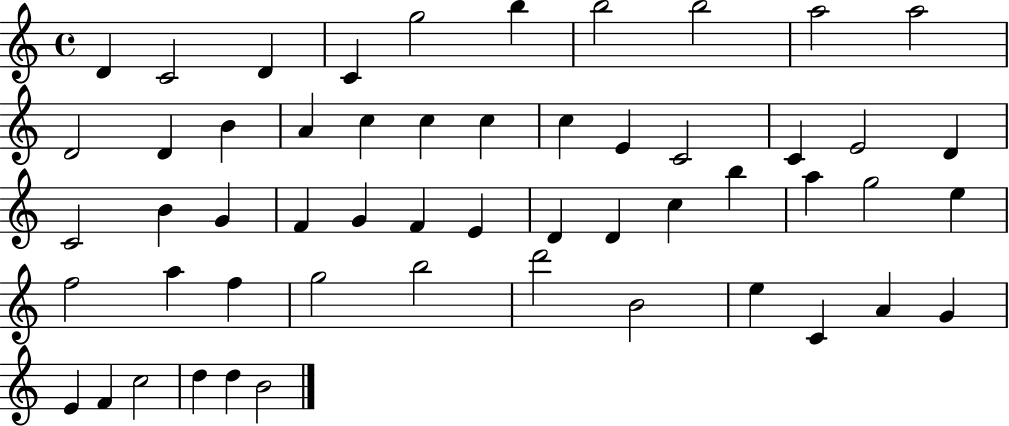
D4/q C4/h D4/q C4/q G5/h B5/q B5/h B5/h A5/h A5/h D4/h D4/q B4/q A4/q C5/q C5/q C5/q C5/q E4/q C4/h C4/q E4/h D4/q C4/h B4/q G4/q F4/q G4/q F4/q E4/q D4/q D4/q C5/q B5/q A5/q G5/h E5/q F5/h A5/q F5/q G5/h B5/h D6/h B4/h E5/q C4/q A4/q G4/q E4/q F4/q C5/h D5/q D5/q B4/h